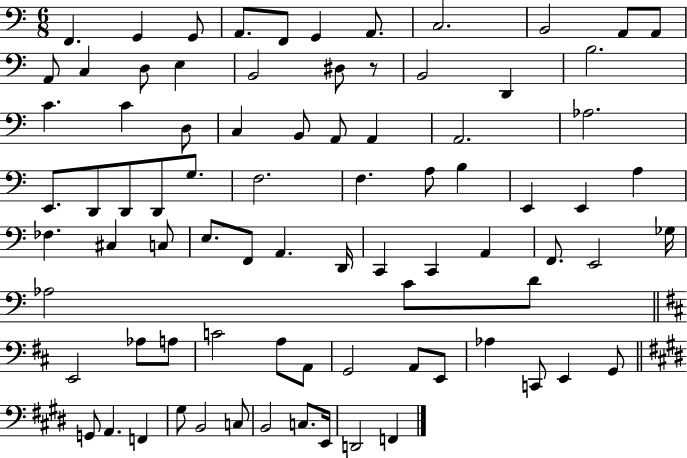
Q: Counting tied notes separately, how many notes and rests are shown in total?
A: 82